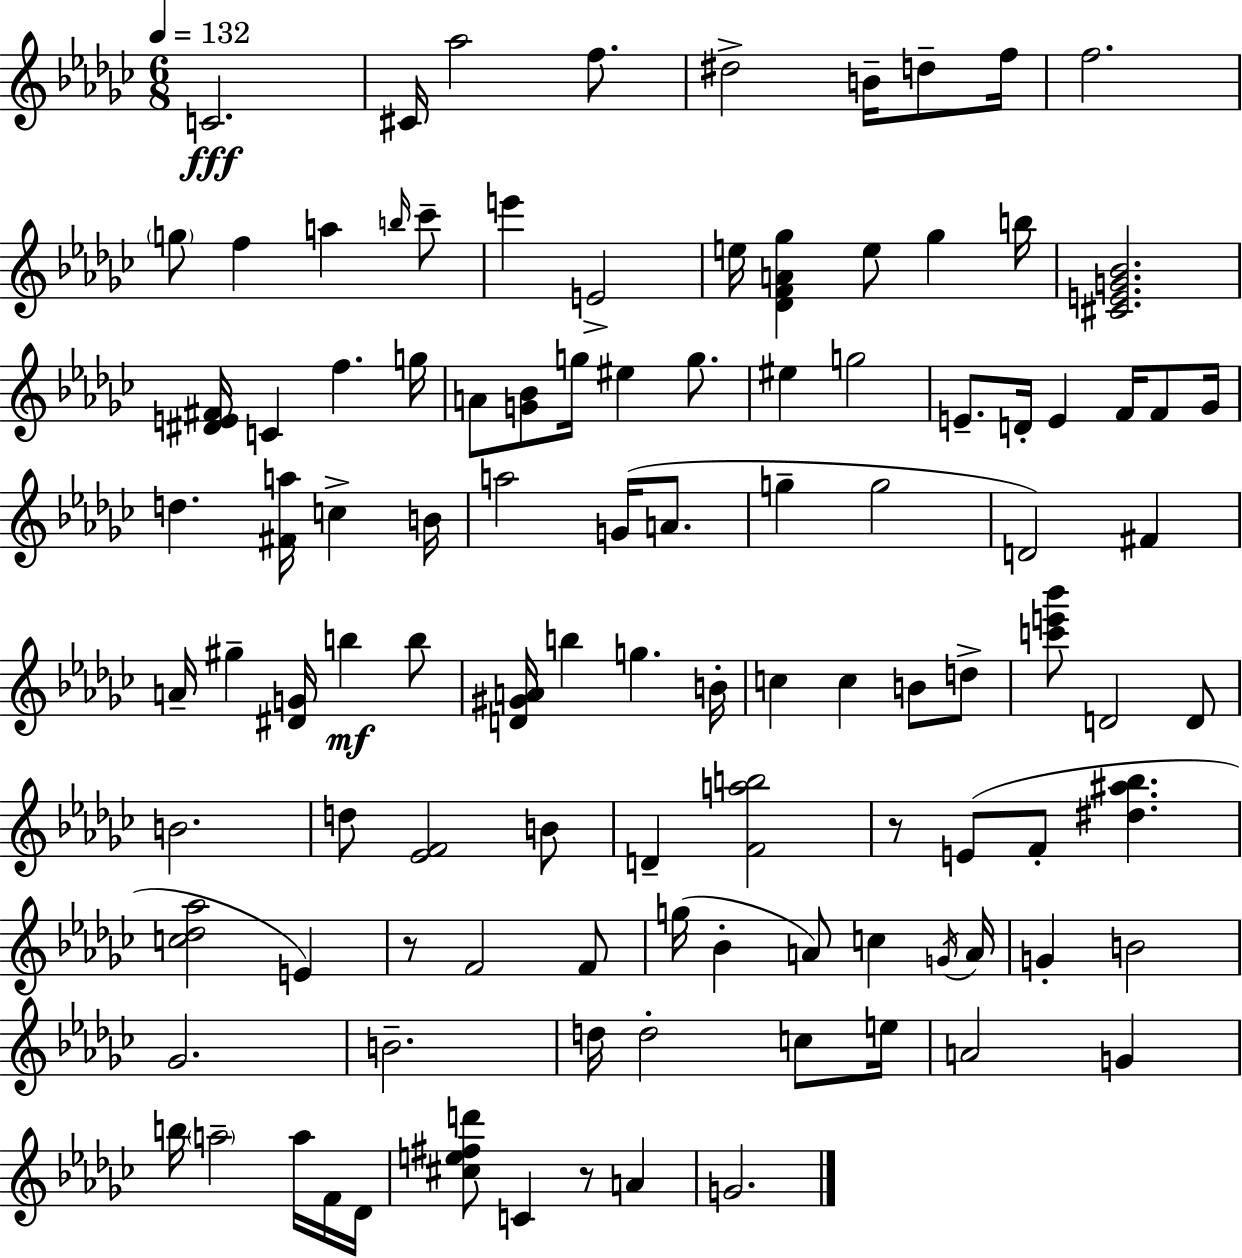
C4/h. C#4/s Ab5/h F5/e. D#5/h B4/s D5/e F5/s F5/h. G5/e F5/q A5/q {B5/s} Cb6/e E6/q E4/h E5/s [Db4,F4,A4,Gb5]/q E5/e Gb5/q B5/s [C#4,E4,G4,Bb4]/h. [D#4,E4,F#4]/s C4/q F5/q. G5/s A4/e [G4,Bb4]/e G5/s E#5/q G5/e. E#5/q G5/h E4/e. D4/s E4/q F4/s F4/e Gb4/s D5/q. [F#4,A5]/s C5/q B4/s A5/h G4/s A4/e. G5/q G5/h D4/h F#4/q A4/s G#5/q [D#4,G4]/s B5/q B5/e [D4,G#4,A4]/s B5/q G5/q. B4/s C5/q C5/q B4/e D5/e [C6,E6,Bb6]/e D4/h D4/e B4/h. D5/e [Eb4,F4]/h B4/e D4/q [F4,A5,B5]/h R/e E4/e F4/e [D#5,A#5,Bb5]/q. [C5,Db5,Ab5]/h E4/q R/e F4/h F4/e G5/s Bb4/q A4/e C5/q {G4/s} A4/s G4/q B4/h Gb4/h. B4/h. D5/s D5/h C5/e E5/s A4/h G4/q B5/s A5/h A5/s F4/s Db4/s [C#5,E5,F#5,D6]/e C4/q R/e A4/q G4/h.